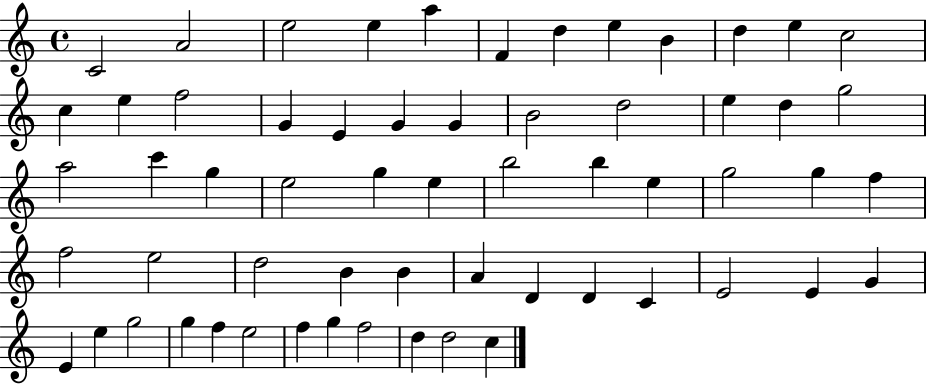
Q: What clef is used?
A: treble